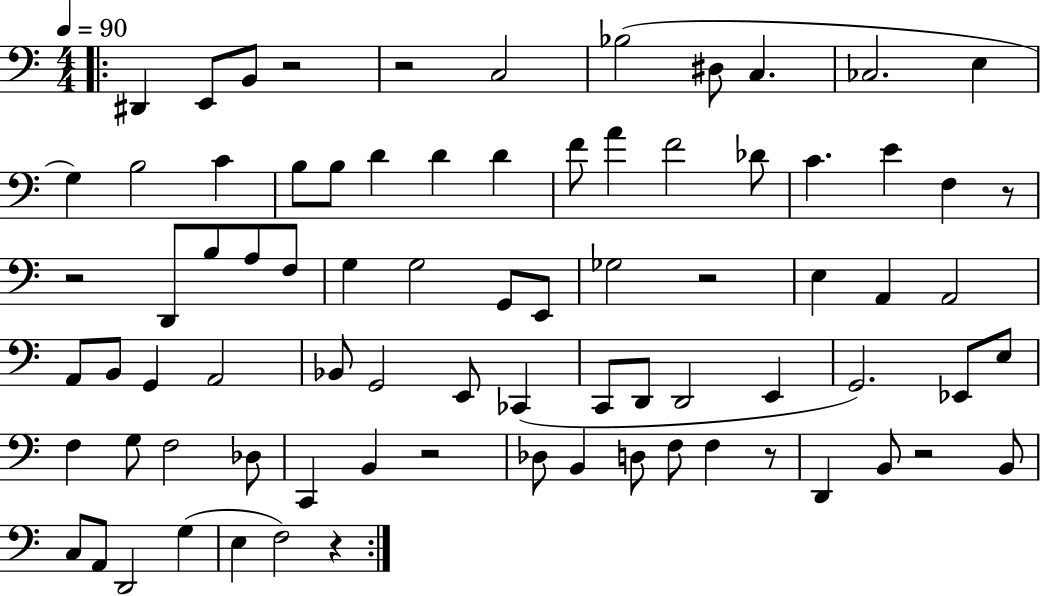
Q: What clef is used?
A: bass